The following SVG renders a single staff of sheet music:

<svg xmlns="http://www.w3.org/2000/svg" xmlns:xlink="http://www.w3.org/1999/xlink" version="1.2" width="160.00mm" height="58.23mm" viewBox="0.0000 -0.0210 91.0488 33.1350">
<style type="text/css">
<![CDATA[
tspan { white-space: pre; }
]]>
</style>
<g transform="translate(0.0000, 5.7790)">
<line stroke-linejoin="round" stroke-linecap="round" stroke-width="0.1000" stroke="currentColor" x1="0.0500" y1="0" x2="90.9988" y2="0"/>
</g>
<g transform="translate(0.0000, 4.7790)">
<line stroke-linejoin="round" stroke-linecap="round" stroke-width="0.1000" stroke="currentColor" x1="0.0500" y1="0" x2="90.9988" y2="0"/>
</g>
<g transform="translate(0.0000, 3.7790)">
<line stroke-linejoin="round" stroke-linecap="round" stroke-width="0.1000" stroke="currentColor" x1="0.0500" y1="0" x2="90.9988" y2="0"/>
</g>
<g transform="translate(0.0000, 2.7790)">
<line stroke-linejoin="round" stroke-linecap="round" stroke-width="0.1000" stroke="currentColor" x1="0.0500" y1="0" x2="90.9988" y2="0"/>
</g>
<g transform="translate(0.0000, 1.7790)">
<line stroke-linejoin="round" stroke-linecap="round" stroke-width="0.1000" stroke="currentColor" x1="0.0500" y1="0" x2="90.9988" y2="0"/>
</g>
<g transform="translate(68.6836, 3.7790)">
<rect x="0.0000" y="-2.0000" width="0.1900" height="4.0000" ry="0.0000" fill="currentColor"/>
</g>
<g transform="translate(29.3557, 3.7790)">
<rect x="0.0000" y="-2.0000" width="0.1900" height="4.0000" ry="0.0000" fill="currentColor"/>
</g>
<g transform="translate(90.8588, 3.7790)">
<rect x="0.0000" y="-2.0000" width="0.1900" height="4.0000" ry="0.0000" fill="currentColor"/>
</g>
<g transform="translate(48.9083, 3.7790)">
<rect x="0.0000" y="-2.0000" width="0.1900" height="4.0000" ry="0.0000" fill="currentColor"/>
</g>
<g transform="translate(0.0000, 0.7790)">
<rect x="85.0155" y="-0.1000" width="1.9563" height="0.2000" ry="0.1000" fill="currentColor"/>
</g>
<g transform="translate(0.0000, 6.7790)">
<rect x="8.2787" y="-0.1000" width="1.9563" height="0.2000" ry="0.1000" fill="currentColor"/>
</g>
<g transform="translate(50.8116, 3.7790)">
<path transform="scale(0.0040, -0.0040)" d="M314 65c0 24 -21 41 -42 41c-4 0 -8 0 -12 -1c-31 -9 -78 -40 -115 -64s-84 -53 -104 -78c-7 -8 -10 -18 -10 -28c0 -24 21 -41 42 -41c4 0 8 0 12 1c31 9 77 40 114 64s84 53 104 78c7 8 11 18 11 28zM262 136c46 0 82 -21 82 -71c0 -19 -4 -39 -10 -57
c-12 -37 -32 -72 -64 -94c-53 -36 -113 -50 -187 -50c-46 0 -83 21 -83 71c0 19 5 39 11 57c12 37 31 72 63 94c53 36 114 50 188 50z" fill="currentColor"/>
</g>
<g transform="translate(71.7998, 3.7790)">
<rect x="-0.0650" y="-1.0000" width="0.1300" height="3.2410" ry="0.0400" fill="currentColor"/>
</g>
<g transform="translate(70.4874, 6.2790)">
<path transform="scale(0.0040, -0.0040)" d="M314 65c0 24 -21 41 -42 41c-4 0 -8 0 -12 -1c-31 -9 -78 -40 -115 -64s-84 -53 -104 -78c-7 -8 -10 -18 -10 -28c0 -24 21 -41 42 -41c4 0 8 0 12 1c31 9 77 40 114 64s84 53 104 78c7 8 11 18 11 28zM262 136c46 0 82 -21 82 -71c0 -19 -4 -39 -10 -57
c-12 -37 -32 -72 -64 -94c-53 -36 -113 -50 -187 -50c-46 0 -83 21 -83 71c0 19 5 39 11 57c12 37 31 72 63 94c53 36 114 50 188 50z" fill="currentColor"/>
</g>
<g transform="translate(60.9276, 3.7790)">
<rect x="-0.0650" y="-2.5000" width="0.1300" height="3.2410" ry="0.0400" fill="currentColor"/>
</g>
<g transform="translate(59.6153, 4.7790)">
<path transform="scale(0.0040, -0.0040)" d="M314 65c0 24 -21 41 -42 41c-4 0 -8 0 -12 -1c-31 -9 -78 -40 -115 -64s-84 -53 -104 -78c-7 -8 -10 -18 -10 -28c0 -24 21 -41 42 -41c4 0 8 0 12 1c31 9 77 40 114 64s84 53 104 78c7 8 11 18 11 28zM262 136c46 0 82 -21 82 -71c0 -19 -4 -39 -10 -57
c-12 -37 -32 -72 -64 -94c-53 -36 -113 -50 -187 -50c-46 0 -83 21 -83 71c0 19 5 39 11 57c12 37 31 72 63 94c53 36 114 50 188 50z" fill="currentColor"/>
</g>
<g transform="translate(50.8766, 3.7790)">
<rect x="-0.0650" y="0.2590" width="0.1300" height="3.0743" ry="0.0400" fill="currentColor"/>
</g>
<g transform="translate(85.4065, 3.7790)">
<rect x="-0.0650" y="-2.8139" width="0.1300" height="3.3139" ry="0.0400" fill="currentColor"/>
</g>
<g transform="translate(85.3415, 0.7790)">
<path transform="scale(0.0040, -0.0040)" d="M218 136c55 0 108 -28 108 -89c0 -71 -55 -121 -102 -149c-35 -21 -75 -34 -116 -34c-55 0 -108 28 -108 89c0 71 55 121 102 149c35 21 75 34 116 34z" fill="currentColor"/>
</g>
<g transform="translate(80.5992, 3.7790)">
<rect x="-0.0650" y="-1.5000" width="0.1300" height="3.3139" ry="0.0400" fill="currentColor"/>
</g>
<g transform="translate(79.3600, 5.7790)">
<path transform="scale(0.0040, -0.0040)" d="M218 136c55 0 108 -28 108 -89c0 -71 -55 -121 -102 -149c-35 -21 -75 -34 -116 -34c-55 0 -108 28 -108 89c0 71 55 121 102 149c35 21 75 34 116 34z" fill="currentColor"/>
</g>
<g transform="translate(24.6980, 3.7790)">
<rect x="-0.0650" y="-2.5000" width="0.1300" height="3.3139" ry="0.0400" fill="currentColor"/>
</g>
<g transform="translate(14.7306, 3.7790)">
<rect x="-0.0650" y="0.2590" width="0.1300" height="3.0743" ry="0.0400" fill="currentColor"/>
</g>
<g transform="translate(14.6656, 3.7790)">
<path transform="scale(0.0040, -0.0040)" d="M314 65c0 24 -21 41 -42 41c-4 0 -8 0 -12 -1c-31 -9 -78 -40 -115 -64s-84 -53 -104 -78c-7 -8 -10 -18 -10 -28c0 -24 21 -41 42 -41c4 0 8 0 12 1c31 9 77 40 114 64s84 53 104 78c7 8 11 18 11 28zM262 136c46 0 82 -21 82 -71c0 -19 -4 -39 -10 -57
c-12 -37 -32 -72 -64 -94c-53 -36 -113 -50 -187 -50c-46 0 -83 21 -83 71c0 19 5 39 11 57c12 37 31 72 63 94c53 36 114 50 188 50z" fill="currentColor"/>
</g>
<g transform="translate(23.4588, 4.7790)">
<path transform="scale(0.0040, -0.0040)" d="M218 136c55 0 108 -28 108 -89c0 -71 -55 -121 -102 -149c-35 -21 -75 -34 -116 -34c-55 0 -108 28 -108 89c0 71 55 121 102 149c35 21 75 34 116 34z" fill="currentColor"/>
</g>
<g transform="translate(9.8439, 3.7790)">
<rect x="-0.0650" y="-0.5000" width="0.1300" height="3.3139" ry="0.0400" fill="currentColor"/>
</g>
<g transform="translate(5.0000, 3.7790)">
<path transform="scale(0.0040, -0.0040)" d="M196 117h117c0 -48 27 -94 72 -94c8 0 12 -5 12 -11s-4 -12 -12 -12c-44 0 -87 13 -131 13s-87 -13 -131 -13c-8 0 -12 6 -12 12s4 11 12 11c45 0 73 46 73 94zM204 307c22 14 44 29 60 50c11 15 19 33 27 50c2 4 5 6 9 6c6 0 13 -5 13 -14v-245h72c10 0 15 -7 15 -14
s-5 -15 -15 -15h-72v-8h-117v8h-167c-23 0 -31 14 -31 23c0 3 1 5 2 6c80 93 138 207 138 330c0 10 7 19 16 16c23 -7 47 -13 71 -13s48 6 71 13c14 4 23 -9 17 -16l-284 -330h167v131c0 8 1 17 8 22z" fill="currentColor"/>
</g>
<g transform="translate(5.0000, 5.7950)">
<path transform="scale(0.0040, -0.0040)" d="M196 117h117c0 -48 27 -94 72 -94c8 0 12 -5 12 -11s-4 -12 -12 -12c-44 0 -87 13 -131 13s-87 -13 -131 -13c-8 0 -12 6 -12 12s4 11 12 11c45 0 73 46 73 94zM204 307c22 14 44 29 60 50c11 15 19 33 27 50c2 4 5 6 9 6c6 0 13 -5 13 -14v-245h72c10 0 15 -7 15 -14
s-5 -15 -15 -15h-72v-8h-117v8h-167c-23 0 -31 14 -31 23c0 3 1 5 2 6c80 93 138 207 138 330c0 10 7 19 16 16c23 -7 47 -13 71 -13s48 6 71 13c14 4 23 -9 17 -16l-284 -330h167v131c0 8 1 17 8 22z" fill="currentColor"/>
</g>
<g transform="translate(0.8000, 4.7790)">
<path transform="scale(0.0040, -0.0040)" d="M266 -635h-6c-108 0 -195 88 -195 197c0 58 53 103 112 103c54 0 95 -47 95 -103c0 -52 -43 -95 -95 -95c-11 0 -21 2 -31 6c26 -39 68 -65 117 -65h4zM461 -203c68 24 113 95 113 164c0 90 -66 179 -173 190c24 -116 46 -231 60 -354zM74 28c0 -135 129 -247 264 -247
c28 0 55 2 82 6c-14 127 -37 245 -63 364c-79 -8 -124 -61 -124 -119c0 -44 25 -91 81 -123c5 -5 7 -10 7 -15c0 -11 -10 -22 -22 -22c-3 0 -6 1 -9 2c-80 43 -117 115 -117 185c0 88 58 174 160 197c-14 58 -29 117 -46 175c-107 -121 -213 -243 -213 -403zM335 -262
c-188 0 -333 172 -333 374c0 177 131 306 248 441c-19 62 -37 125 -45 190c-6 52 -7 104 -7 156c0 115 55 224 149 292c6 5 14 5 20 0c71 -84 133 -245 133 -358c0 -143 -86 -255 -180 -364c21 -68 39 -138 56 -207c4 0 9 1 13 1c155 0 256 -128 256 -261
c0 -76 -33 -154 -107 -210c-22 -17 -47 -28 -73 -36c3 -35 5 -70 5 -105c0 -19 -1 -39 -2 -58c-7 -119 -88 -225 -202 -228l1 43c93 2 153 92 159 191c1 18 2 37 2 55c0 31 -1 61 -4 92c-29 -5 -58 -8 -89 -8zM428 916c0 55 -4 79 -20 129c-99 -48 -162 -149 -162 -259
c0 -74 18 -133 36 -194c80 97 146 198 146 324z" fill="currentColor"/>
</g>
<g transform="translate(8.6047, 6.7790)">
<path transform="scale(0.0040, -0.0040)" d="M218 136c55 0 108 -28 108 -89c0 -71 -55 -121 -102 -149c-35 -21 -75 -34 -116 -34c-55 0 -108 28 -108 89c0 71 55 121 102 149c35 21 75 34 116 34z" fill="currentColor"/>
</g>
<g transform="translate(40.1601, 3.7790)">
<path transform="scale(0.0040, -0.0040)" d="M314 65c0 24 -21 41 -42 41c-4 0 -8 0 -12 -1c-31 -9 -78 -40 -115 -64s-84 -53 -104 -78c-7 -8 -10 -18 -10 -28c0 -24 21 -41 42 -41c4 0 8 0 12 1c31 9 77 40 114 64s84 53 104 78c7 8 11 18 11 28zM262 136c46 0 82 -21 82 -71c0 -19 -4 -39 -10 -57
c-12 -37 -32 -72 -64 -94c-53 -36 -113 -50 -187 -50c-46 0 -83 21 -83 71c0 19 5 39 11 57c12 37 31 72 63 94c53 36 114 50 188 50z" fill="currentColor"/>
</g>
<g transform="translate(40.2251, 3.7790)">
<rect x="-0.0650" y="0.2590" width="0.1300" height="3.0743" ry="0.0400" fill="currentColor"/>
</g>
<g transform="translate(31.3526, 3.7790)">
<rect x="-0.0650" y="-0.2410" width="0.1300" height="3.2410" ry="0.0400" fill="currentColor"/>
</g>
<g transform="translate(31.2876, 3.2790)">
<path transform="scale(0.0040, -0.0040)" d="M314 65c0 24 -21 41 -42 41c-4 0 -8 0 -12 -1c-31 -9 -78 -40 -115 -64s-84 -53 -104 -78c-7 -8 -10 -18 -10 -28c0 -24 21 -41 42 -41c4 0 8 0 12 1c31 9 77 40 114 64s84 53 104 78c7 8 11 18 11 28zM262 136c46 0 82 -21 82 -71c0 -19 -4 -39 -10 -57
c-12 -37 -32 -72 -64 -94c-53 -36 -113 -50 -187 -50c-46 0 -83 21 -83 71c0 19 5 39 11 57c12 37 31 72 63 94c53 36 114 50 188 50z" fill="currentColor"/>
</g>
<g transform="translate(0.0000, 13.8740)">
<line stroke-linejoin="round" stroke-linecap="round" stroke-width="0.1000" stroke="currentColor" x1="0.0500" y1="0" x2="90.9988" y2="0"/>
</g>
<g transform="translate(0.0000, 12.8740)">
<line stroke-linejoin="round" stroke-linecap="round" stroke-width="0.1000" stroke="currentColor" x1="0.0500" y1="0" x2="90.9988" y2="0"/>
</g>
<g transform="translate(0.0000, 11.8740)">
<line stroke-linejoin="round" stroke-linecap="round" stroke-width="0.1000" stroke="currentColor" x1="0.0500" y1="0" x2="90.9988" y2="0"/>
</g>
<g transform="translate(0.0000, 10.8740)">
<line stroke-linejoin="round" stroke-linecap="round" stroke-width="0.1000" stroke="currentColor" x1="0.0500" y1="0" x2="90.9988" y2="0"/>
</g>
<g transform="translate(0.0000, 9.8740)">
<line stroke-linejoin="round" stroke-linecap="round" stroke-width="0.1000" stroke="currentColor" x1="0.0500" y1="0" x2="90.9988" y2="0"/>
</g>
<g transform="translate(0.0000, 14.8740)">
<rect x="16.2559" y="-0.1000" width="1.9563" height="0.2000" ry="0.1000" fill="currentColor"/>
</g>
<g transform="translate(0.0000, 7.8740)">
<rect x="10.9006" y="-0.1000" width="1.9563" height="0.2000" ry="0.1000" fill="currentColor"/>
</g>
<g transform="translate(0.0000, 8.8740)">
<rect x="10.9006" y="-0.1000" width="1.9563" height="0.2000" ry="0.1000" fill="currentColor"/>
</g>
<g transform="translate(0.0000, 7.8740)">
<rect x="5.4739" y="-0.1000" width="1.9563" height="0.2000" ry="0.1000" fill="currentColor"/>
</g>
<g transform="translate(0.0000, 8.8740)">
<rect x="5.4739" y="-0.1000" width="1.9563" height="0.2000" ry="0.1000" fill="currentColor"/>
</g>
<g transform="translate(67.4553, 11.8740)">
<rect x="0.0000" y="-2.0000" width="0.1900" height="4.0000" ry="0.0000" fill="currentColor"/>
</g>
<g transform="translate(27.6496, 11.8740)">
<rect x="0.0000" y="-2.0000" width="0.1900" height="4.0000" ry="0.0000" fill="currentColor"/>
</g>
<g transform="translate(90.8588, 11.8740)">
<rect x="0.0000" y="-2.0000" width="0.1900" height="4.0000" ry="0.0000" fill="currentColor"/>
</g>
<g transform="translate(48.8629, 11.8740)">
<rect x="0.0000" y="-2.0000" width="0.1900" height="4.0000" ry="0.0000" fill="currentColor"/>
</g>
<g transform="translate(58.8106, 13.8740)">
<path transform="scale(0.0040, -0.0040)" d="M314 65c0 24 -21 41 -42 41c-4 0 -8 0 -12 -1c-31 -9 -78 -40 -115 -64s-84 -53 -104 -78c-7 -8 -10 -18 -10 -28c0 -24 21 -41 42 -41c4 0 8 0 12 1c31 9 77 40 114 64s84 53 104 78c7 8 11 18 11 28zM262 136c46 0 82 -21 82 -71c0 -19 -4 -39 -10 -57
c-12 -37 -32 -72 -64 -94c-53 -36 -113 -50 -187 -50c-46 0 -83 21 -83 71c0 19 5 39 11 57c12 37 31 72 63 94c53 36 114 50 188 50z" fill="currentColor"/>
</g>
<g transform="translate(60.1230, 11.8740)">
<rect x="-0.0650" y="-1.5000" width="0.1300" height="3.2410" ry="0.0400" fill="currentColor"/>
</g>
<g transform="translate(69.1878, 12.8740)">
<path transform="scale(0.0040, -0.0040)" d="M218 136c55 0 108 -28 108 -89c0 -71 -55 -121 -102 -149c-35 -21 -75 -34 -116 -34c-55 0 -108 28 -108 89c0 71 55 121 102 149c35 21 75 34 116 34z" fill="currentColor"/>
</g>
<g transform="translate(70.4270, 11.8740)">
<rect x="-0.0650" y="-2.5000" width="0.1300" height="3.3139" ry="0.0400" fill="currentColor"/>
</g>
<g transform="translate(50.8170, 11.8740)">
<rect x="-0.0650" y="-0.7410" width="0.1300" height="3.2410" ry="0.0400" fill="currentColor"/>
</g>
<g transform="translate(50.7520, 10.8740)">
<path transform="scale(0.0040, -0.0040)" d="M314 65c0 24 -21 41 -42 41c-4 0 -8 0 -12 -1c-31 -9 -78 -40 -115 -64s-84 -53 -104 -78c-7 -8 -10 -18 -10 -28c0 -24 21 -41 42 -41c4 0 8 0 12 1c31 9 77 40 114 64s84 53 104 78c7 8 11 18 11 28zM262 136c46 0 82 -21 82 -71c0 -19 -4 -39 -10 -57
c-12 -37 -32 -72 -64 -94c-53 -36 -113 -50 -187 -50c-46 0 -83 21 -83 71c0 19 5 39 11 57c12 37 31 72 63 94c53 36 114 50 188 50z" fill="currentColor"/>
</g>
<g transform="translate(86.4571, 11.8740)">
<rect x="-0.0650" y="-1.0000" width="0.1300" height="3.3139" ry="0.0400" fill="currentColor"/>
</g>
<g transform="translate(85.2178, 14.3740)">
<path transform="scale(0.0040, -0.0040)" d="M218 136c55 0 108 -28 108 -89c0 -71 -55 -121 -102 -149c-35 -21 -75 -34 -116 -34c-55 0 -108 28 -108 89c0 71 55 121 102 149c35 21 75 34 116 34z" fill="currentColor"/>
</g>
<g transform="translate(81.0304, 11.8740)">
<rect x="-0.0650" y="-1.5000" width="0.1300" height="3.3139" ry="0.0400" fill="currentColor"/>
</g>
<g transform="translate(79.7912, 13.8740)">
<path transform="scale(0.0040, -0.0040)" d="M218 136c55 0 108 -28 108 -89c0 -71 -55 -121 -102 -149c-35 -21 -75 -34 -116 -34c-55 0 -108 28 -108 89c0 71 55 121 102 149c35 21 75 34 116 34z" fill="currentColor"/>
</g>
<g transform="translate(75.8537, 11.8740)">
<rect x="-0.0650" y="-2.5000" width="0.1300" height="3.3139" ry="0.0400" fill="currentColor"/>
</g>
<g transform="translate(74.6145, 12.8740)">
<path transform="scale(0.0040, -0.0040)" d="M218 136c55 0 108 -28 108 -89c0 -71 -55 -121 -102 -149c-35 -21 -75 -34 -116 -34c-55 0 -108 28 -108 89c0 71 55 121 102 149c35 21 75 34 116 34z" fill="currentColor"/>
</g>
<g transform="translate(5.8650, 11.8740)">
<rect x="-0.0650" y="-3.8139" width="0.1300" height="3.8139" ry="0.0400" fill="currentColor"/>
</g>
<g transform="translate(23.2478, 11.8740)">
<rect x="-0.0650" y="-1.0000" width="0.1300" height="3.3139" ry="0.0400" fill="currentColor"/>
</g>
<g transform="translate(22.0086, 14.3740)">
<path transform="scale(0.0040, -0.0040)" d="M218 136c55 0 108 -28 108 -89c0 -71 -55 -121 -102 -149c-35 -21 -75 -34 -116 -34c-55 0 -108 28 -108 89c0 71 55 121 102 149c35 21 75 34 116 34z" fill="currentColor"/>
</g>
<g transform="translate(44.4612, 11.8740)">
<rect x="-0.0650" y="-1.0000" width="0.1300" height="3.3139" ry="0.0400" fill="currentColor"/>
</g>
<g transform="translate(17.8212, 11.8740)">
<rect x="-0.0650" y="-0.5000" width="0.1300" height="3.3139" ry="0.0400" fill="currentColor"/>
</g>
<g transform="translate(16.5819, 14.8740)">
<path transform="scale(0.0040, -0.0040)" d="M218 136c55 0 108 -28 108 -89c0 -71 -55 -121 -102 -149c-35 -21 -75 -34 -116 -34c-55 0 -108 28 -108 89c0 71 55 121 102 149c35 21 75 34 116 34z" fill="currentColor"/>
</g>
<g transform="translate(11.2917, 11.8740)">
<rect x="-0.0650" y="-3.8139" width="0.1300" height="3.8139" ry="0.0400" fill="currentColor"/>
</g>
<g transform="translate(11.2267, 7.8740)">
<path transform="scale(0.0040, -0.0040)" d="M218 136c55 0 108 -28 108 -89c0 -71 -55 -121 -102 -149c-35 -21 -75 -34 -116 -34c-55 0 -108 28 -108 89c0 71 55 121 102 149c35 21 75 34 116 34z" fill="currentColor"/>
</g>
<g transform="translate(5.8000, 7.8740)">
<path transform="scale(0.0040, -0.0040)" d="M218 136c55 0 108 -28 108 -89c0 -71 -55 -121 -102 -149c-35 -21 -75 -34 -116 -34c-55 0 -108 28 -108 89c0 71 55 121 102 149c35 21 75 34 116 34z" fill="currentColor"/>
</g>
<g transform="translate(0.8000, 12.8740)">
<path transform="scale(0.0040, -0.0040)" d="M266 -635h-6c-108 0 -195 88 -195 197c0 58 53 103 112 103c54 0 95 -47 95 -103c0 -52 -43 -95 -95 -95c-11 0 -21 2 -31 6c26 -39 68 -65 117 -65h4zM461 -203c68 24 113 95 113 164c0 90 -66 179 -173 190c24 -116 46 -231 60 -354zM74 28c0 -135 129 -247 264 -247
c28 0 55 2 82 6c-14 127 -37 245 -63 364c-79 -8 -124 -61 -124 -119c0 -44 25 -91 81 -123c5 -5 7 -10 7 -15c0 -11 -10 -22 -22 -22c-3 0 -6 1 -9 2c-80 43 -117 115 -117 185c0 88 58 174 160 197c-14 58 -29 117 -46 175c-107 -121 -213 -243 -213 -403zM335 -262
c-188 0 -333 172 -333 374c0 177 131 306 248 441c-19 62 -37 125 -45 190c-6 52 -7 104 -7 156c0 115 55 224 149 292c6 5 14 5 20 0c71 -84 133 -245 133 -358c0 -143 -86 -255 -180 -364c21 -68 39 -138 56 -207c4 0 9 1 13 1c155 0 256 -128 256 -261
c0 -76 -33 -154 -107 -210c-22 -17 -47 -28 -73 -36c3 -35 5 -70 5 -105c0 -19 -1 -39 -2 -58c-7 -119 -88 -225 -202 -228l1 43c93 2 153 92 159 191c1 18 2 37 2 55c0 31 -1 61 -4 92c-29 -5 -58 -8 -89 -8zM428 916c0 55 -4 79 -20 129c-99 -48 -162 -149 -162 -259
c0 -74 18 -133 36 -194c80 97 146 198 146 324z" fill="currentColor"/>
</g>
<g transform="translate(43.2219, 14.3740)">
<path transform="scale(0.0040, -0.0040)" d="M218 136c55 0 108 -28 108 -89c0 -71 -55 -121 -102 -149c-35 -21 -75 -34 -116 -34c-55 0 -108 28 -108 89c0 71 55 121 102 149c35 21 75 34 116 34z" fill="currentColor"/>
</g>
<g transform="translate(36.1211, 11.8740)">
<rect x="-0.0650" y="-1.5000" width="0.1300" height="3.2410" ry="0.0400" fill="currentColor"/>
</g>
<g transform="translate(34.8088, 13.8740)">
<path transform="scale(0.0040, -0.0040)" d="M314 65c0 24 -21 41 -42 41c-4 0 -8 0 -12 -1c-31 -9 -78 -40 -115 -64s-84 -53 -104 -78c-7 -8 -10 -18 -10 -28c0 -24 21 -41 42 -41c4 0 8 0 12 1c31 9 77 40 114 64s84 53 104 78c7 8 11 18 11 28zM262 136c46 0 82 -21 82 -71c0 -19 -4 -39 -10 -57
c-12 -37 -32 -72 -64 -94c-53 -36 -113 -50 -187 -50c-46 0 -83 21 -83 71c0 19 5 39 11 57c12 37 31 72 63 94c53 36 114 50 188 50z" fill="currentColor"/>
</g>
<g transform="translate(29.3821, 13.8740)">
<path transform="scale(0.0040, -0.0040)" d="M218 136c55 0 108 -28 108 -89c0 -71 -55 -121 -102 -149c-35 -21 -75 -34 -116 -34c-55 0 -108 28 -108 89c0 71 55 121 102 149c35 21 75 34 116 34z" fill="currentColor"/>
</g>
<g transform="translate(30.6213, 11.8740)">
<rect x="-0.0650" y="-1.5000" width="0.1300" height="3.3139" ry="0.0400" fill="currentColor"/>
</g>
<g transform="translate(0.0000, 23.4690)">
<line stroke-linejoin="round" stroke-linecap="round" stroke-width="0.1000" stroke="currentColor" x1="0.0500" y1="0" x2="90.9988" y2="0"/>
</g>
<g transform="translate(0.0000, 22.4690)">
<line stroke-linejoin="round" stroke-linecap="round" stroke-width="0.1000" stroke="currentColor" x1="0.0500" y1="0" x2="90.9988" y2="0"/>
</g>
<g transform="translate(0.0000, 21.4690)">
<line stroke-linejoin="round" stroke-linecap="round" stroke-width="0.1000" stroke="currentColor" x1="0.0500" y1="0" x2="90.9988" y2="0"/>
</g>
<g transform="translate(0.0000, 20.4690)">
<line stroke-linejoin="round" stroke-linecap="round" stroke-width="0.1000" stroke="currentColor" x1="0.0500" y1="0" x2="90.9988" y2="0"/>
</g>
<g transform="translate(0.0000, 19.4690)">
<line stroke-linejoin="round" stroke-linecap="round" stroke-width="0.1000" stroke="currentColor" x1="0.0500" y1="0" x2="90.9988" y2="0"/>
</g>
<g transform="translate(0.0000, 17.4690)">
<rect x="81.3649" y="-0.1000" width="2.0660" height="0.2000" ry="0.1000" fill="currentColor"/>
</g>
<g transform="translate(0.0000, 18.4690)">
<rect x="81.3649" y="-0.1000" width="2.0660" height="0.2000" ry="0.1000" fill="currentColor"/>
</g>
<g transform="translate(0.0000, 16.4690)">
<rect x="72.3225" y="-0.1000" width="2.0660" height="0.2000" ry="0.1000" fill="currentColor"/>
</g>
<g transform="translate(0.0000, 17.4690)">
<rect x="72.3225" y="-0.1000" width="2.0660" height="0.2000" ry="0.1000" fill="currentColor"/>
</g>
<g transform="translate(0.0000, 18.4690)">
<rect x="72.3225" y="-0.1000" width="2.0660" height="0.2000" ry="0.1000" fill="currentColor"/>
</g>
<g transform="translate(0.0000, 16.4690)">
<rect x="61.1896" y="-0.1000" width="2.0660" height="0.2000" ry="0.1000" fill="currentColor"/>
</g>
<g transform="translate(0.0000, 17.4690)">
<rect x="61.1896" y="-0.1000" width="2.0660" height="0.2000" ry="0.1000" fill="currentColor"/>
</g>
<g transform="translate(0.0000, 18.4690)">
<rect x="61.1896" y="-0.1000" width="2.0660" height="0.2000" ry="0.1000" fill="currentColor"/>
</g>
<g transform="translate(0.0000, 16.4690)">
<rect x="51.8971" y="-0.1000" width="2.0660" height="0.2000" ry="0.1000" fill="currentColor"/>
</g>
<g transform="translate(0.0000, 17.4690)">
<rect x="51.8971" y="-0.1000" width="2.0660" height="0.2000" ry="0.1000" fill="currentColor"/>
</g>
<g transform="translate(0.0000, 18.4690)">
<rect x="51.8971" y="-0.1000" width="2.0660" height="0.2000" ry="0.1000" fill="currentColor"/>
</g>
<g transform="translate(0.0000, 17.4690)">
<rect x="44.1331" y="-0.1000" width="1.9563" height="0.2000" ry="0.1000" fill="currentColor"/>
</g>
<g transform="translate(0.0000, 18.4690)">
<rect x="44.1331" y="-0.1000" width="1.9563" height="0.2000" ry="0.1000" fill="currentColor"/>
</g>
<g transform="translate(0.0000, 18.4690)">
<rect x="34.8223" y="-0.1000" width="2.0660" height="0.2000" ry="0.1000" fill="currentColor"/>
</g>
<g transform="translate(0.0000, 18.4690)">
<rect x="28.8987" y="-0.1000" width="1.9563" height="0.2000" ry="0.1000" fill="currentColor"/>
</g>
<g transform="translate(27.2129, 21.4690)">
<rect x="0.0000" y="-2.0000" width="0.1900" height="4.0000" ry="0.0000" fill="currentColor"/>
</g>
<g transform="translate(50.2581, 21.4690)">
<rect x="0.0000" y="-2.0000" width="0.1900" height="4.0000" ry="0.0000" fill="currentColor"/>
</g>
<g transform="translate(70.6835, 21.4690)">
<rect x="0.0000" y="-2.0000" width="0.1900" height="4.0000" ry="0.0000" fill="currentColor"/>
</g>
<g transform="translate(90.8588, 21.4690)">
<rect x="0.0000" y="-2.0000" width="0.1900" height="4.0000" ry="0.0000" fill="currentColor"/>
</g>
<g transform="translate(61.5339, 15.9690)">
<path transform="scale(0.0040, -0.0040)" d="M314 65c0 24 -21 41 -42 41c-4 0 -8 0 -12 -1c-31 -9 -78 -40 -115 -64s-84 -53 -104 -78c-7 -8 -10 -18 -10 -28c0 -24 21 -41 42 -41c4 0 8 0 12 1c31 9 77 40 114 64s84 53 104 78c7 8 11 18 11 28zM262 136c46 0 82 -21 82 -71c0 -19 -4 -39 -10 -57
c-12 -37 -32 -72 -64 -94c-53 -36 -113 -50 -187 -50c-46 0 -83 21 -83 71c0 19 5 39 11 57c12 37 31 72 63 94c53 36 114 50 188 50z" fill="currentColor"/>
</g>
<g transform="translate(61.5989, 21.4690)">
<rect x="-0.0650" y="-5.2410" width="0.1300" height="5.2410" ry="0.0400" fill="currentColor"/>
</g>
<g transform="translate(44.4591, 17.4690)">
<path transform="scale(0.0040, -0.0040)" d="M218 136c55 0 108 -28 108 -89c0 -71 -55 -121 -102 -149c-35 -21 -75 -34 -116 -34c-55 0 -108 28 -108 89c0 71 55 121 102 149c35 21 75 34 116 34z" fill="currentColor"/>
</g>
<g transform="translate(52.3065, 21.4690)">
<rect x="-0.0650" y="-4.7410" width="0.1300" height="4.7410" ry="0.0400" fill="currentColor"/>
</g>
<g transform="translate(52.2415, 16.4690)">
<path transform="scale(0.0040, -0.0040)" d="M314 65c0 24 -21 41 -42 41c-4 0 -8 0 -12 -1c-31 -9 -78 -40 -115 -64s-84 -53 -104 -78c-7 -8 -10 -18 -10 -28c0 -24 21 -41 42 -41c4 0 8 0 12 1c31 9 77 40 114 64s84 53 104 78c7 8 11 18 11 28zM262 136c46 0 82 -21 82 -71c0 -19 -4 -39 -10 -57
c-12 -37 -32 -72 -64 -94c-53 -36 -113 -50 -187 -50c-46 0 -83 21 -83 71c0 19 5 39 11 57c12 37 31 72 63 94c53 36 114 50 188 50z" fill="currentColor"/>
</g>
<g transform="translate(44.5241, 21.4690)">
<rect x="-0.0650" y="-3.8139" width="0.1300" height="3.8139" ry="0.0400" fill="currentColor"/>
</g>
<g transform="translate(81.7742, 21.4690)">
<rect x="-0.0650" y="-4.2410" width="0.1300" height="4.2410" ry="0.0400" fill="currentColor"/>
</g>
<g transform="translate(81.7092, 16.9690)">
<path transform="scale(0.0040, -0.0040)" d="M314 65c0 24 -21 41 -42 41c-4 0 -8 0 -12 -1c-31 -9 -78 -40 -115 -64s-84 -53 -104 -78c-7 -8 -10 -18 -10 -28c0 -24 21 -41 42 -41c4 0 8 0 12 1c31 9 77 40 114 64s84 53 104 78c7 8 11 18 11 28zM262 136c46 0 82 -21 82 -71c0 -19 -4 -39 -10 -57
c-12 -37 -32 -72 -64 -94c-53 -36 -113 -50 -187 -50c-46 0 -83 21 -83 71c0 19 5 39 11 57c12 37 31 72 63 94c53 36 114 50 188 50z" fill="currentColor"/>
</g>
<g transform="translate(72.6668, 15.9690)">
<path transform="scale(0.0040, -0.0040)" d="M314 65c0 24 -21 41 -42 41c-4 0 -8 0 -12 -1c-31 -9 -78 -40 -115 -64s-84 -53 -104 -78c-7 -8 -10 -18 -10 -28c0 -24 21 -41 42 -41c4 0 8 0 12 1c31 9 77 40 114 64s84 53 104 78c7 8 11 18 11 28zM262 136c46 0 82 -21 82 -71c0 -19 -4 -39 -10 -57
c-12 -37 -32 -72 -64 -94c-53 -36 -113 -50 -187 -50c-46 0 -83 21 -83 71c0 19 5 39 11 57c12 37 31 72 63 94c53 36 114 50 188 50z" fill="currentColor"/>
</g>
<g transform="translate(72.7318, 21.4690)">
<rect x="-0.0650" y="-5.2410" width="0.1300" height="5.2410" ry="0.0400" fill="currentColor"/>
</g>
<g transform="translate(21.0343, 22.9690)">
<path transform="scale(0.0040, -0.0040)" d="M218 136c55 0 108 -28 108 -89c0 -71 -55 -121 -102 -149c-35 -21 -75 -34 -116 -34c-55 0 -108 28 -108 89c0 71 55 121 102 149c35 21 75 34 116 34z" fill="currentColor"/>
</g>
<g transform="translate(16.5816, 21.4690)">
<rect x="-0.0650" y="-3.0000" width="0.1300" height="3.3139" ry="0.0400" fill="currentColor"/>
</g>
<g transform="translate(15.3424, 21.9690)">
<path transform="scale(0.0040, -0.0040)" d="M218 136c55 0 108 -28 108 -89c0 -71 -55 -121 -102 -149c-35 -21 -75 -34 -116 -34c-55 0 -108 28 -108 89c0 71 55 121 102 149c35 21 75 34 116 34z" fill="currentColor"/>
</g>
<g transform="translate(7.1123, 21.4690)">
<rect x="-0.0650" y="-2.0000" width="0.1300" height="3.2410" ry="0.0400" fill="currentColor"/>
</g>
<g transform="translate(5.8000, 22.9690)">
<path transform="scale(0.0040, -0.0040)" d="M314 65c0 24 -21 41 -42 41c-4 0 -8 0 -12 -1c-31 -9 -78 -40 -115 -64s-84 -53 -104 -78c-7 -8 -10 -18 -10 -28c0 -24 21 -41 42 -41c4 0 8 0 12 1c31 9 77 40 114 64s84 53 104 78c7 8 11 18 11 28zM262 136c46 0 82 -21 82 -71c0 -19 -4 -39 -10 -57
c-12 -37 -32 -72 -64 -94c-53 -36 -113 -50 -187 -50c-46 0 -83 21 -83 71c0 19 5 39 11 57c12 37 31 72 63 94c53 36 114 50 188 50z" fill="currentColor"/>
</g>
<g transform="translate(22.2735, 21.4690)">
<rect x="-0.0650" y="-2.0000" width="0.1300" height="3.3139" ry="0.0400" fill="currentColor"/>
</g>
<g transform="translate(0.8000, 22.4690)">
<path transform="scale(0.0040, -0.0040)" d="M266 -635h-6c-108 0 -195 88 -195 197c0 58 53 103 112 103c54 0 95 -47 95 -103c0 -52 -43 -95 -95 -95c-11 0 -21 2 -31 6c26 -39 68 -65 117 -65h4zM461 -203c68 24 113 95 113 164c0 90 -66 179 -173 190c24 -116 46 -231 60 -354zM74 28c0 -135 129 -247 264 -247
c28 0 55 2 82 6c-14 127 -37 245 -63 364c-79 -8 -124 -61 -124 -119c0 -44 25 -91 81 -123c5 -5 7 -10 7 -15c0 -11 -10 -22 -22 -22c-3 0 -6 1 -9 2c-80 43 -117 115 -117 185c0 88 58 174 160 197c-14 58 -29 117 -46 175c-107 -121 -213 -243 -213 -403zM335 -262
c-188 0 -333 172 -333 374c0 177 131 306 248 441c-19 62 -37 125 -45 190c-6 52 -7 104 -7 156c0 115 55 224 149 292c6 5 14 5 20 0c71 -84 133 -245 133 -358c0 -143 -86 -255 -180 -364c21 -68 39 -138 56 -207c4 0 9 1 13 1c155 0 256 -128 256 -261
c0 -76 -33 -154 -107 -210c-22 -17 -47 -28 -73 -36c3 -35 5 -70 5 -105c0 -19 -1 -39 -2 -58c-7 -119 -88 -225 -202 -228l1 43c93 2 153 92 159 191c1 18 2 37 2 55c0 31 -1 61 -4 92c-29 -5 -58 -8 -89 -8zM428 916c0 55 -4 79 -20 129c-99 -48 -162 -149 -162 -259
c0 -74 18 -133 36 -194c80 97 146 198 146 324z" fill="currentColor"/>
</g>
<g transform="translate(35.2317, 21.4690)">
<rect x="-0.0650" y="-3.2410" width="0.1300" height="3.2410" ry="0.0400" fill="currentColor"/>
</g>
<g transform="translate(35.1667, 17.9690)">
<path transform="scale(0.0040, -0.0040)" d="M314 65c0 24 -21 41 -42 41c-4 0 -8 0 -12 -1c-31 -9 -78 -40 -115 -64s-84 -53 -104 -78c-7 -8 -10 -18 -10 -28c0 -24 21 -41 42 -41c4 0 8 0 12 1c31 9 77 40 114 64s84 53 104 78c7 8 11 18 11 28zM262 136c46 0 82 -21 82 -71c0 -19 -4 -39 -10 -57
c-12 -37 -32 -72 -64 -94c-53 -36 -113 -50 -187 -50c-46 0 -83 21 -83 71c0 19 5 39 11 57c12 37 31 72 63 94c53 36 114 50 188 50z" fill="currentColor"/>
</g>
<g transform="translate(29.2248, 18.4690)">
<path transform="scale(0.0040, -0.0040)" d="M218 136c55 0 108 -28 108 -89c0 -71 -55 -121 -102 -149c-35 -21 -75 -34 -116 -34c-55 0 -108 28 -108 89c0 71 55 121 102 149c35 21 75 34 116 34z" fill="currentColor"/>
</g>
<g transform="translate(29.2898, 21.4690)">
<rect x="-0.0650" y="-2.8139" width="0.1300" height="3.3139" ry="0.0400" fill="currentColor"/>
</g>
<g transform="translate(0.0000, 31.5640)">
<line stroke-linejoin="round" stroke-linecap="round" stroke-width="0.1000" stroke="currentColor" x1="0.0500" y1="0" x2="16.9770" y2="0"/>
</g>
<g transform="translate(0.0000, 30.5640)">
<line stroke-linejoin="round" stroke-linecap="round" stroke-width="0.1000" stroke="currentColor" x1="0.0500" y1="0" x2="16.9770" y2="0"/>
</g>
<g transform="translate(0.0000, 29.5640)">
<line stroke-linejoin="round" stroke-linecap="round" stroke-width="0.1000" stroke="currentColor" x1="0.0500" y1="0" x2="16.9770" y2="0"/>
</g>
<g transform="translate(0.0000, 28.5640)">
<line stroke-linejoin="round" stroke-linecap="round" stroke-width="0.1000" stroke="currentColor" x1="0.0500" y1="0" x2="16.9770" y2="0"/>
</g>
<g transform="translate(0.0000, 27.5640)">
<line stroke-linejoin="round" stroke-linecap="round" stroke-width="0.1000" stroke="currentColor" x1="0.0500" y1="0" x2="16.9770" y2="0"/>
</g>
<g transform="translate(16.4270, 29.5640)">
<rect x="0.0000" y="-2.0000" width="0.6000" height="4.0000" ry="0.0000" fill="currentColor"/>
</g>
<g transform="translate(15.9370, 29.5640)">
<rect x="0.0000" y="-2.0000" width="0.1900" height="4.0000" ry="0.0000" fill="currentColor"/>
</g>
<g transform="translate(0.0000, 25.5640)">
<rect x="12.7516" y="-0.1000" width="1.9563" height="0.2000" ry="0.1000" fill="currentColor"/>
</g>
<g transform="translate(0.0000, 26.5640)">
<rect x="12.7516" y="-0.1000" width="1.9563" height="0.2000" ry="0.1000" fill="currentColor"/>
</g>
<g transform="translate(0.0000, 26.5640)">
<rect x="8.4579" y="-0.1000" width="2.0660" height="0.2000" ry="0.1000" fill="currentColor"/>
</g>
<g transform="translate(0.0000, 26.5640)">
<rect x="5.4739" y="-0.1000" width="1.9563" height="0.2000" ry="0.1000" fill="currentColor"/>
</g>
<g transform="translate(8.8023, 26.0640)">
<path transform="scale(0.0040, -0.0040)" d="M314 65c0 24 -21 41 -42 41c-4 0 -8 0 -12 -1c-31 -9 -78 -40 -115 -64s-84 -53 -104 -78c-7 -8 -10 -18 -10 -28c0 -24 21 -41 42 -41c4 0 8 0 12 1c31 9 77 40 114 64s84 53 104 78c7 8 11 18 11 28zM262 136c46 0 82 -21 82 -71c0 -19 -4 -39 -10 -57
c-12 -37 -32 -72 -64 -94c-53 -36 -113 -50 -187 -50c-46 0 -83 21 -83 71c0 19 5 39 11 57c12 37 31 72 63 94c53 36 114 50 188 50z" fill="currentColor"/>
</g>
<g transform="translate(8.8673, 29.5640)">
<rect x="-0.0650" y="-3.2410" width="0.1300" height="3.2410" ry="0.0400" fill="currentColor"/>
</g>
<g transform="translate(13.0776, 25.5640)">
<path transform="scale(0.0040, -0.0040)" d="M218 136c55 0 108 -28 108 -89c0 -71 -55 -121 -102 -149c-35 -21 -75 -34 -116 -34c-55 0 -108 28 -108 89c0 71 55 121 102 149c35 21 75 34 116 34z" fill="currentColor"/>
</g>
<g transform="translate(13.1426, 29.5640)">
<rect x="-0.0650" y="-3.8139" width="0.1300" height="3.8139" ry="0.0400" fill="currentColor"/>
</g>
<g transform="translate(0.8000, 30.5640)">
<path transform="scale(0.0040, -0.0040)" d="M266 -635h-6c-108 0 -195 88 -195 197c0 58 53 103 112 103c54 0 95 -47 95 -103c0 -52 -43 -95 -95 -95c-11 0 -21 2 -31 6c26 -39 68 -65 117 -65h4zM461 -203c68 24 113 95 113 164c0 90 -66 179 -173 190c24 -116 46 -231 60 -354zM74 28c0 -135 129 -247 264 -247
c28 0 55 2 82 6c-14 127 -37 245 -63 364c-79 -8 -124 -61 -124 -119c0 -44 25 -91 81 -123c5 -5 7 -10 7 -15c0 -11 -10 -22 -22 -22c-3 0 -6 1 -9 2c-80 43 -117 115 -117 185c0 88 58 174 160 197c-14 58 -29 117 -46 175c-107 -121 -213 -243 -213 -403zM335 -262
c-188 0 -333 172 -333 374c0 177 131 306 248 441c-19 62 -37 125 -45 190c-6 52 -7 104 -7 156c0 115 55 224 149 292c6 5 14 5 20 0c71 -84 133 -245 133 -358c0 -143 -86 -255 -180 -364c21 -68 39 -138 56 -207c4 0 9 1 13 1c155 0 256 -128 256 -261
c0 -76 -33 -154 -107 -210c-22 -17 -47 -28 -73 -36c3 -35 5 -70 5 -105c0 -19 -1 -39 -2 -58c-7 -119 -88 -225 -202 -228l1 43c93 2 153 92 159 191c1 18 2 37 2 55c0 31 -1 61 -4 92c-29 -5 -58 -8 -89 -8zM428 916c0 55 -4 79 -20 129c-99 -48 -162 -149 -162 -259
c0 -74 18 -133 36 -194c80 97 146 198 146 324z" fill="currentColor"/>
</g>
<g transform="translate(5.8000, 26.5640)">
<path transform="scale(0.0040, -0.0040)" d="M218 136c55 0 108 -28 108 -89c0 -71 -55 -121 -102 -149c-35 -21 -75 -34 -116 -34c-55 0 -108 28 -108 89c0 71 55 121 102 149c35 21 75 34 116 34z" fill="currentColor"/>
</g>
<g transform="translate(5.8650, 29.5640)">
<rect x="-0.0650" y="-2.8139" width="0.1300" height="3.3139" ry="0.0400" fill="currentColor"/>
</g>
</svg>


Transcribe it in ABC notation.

X:1
T:
M:4/4
L:1/8
K:C
C2 B4 G2 | c4 B4 | B4 G4 | D4 E2 a2 |
c'2 c'2 C2 D2 | E2 E4 D2 | d4 E4 | G2 G2 E2 D2 |
F4 A2 F2 | a2 b4 c'2 | e'4 f'4 | f'4 d'4 |
a2 b4 c'2 |]